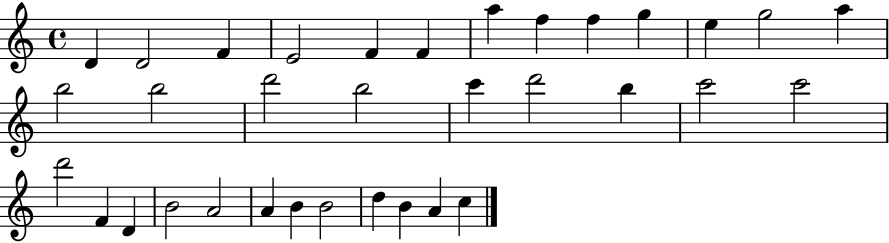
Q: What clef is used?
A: treble